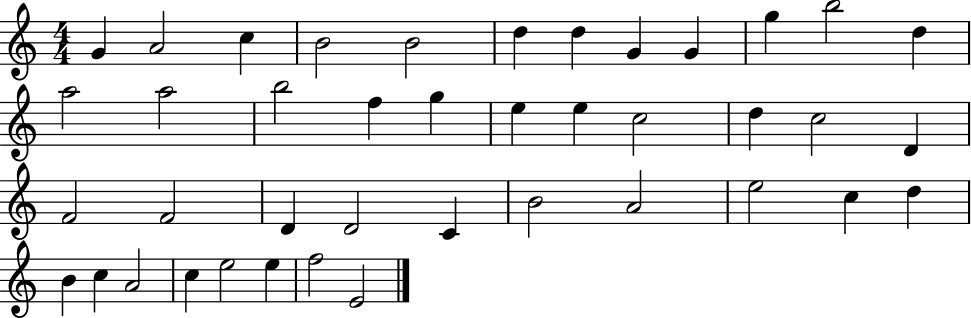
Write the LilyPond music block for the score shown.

{
  \clef treble
  \numericTimeSignature
  \time 4/4
  \key c \major
  g'4 a'2 c''4 | b'2 b'2 | d''4 d''4 g'4 g'4 | g''4 b''2 d''4 | \break a''2 a''2 | b''2 f''4 g''4 | e''4 e''4 c''2 | d''4 c''2 d'4 | \break f'2 f'2 | d'4 d'2 c'4 | b'2 a'2 | e''2 c''4 d''4 | \break b'4 c''4 a'2 | c''4 e''2 e''4 | f''2 e'2 | \bar "|."
}